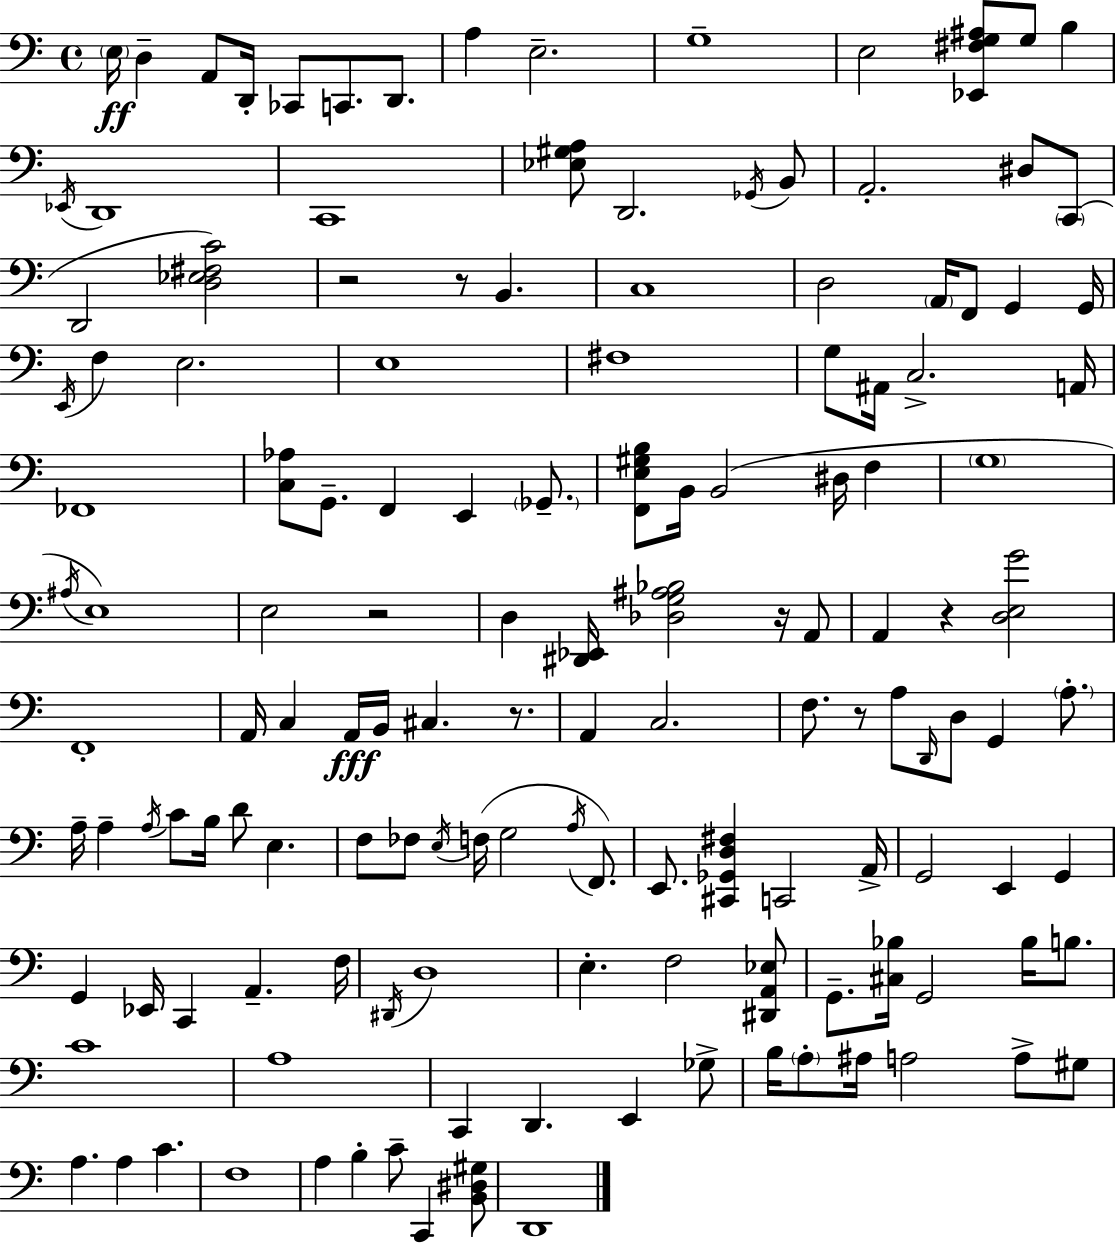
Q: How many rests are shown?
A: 7